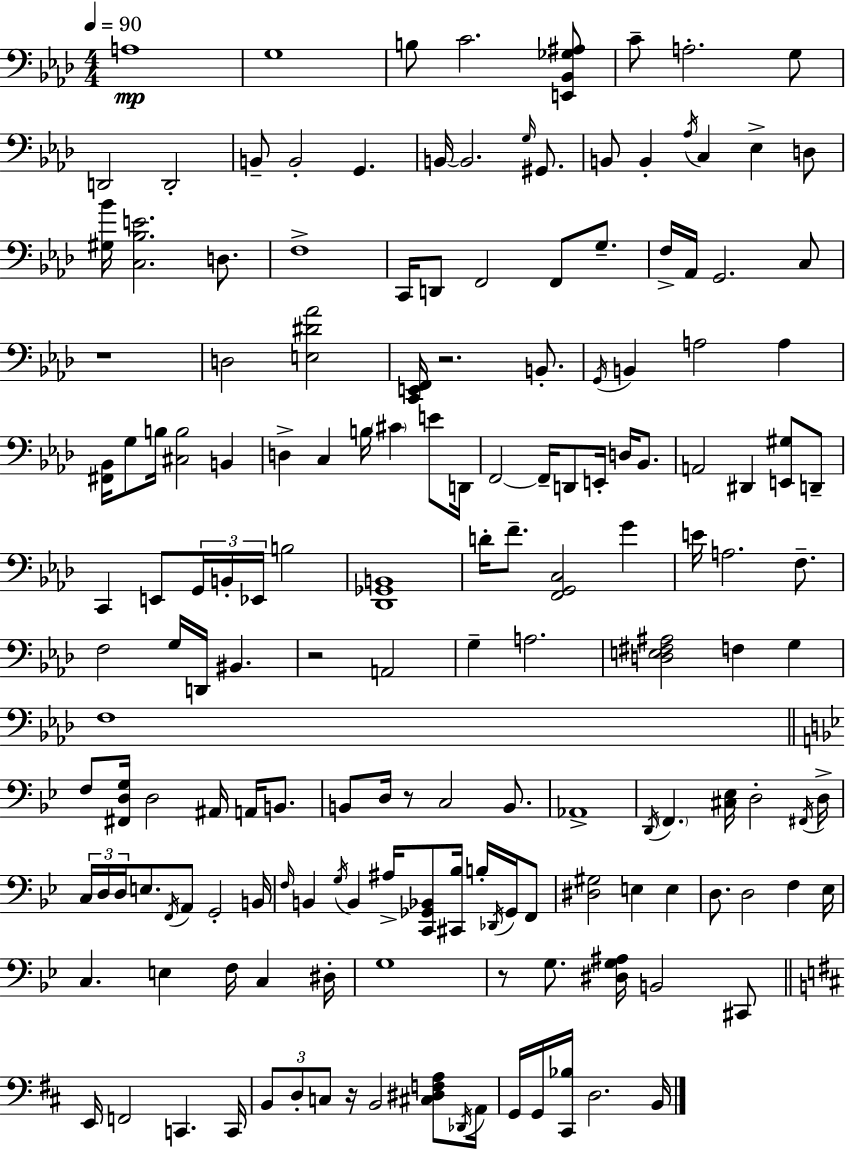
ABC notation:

X:1
T:
M:4/4
L:1/8
Q:1/4=90
K:Ab clef=bass
!mp!=A,8 | G,8 | =B, C6 [=E,,_B,,_G,^A,] | !tenuto!C .=A,6 G, |
=D,,4 .=D,,4 | !tenuto!=B,, .=B,,4 G,,3 | =B,,/2- =B,,6 {G,/2} ^G,,3/2 | =B,, .=B,,2 {/A,/2} C,2 !accent!E,2 =D, |
[^G,B]/2 [C,B,=E]6 =D,3/2 | !accent!F,8 | C,,/2 =D,, F,,4 F,, !tenuto!G,3/2 | !accent!F,/2 A,,/2 G,,6 C, |
z8 | =D,4 [=E,^DA]4 | [C,,=E,,F,,]/2 z6 .=B,,3/2 | {/G,,/2} =B,,2 =A,4 =A,2 |
[^F,,B,,]/2 G, =B,/2 [^C,=B,]4 =B,,2 | !accent!=D,2 C,2 =B,/2 ^C2 =E =D,,/2 | F,,4- !tenuto!F,,/2 =D,, .=E,,/2 =D,/2 B,,3/2 | =A,,4 ^D,,2 [=E,,^G,] !tenuto!=D,, |
C,,2 =E,, (3G,,/2 .=B,,/2 _E,,/2 =B,4 | [D,,_G,,=B,,]8 | .=D/2 !tenuto!F3/2 [F,,G,,C,]4 G2 | =E/2 =A,6 !tenuto!F,3/2 |
F,4 G,/2 =D,,/2 ^B,,3 | z4 =A,,4 | !tenuto!G,2 =A,6 | [=D,=E,^F,^A,]4 =F,2 G,2 |
F,8 ||
K:Bb clef=bass
F, [^F,,D,G,]/2 D,4 ^A,,/2 =A,,/2 =B,,3/2 | =B,, D,/2 z C,4 =B,,3/2 | !accent!_A,,8 | {/D,,/2} F,,3 [^C,E,]/2 .D,4 {/^F,,/2} !accent!D,/2 |
(3C,/2 D,/2 D,/2 =E,3/2 {/F,,/2} A,, .G,,4 =B,,/2 | {F,/2} =B,,2 {/G,/2} =B,,2 !accent!^A,/2 [C,,_G,,_B,,] [^C,,_B,]/2 .=B,/2 {/_D,,/2} _G,,/2 F,, | [^D,^G,]4 =E,2 =E,2 | D,3/2 D,4 F,2 E,/2 |
C,3 =E,2 F,/2 C,2 .^D,/2 | G,8 | z G,3/2 [^D,G,^A,]/2 =B,,4 ^C,, ||
K:D clef=bass
E,,/2 =F,,4 =C,,3 =C,,/2 | (3B,, .D, =C, z/2 B,,4 [^C,^D,=F,A,] {/_D,,/2} A,,/2 | G,,/2 G,,/2 [C,,_B,]/2 D,6 =B,,/2 |]